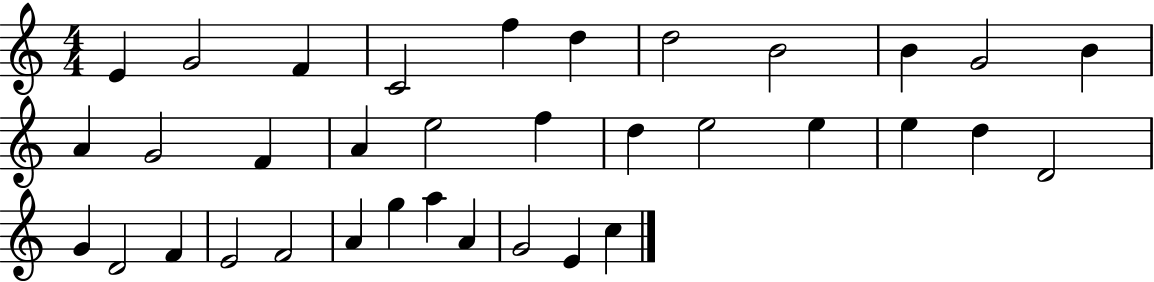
E4/q G4/h F4/q C4/h F5/q D5/q D5/h B4/h B4/q G4/h B4/q A4/q G4/h F4/q A4/q E5/h F5/q D5/q E5/h E5/q E5/q D5/q D4/h G4/q D4/h F4/q E4/h F4/h A4/q G5/q A5/q A4/q G4/h E4/q C5/q